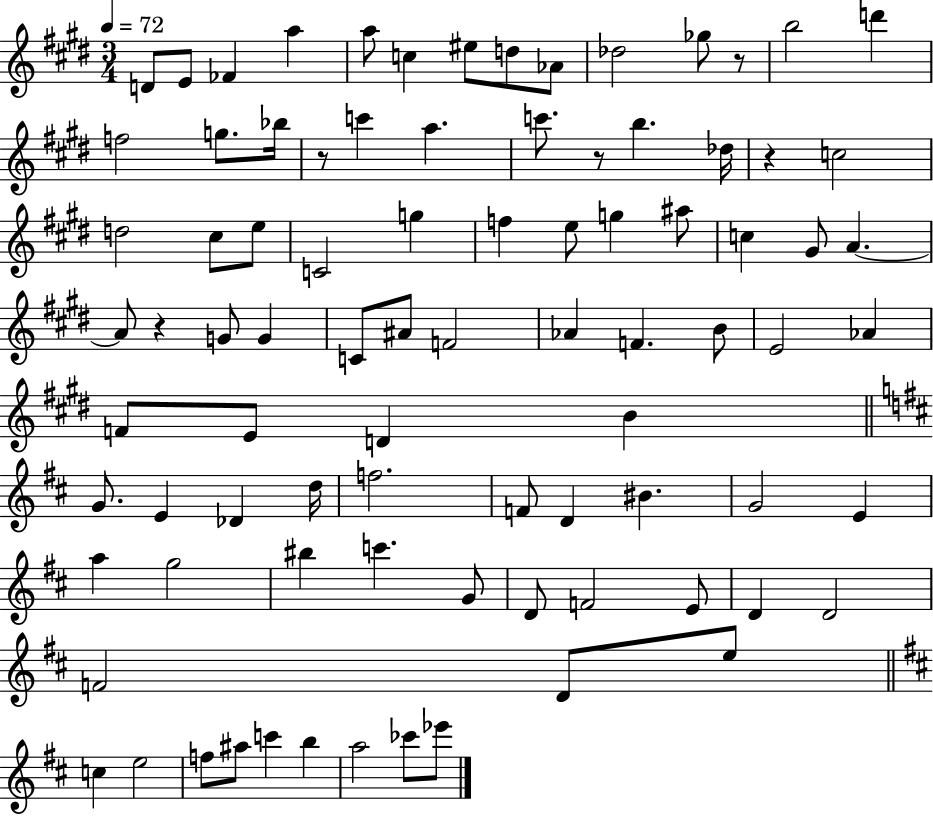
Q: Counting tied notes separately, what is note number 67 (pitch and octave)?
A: E4